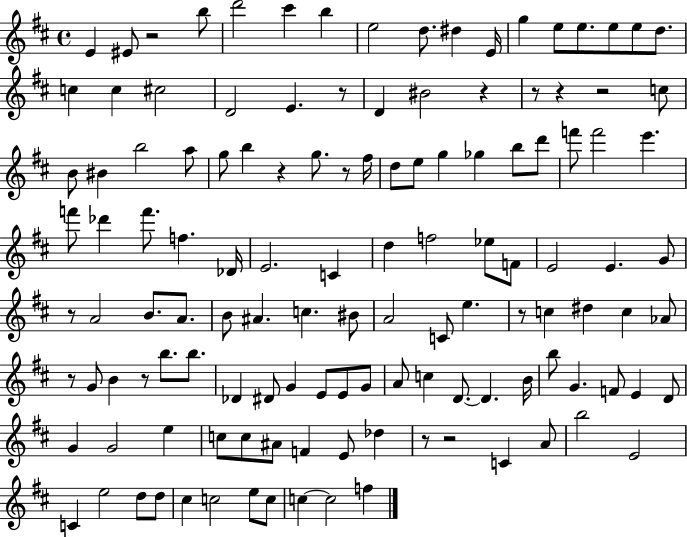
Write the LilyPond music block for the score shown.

{
  \clef treble
  \time 4/4
  \defaultTimeSignature
  \key d \major
  e'4 eis'8 r2 b''8 | d'''2 cis'''4 b''4 | e''2 d''8. dis''4 e'16 | g''4 e''8 e''8. e''8 e''8 d''8. | \break c''4 c''4 cis''2 | d'2 e'4. r8 | d'4 bis'2 r4 | r8 r4 r2 c''8 | \break b'8 bis'4 b''2 a''8 | g''8 b''4 r4 g''8. r8 fis''16 | d''8 e''8 g''4 ges''4 b''8 d'''8 | f'''8 f'''2 e'''4. | \break f'''8 des'''4 f'''8. f''4. des'16 | e'2. c'4 | d''4 f''2 ees''8 f'8 | e'2 e'4. g'8 | \break r8 a'2 b'8. a'8. | b'8 ais'4. c''4. bis'8 | a'2 c'8 e''4. | r8 c''4 dis''4 c''4 aes'8 | \break r8 g'8 b'4 r8 b''8. b''8. | des'4 dis'8 g'4 e'8 e'8 g'8 | a'8 c''4 d'8.~ d'4. b'16 | b''8 g'4. f'8 e'4 d'8 | \break g'4 g'2 e''4 | c''8 c''8 ais'8 f'4 e'8 des''4 | r8 r2 c'4 a'8 | b''2 e'2 | \break c'4 e''2 d''8 d''8 | cis''4 c''2 e''8 c''8 | c''4~ c''2 f''4 | \bar "|."
}